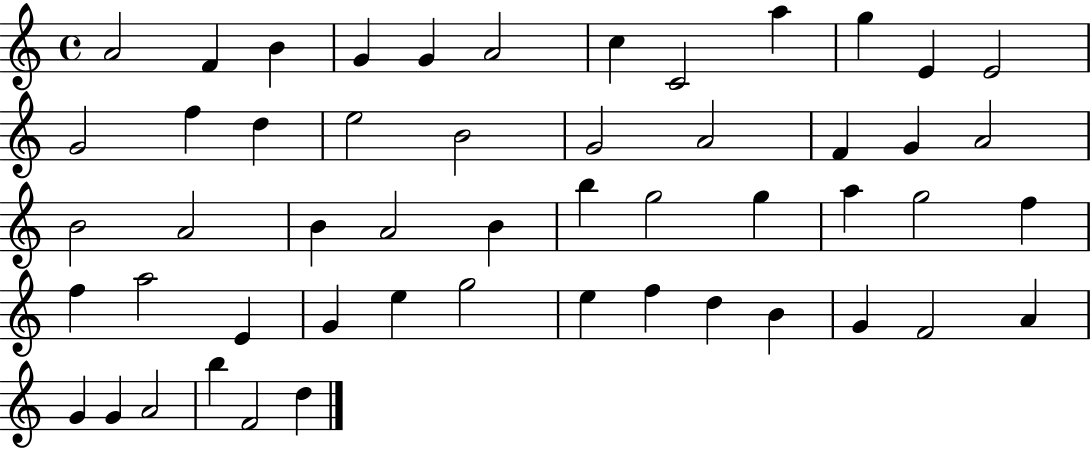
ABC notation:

X:1
T:
M:C
L:1/8
K:C
A4 F2 B2 | G2 G2 A4 | c2 C4 a2 | g2 E2 E4 |
G4 f2 d2 | e4 B4 | G4 A4 | F2 G2 A4 |
B4 A4 | B2 A4 B2 | b2 g4 g2 | a2 g4 f2 |
f2 a4 E2 | G2 e2 g4 | e2 f2 d2 B2 | G2 F4 A2 |
G2 G2 A4 | b2 F4 d2 |]